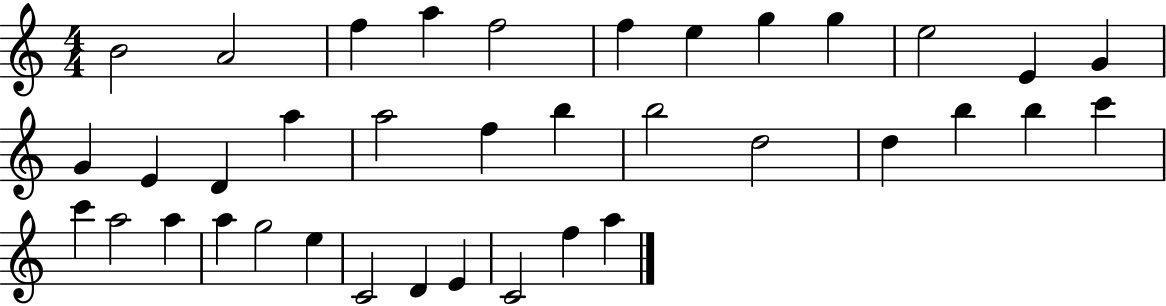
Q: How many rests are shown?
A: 0